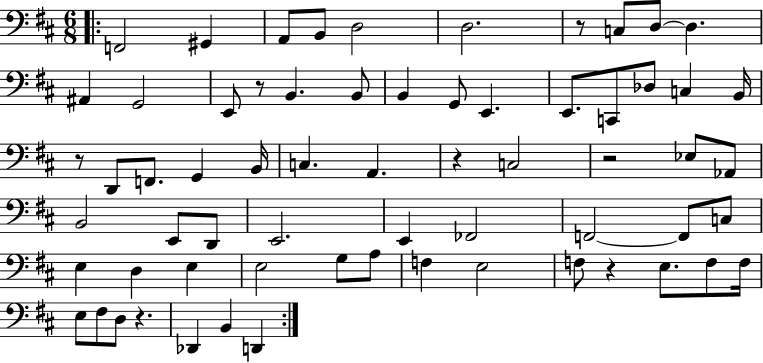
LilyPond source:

{
  \clef bass
  \numericTimeSignature
  \time 6/8
  \key d \major
  \repeat volta 2 { \bar ".|:" f,2 gis,4 | a,8 b,8 d2 | d2. | r8 c8 d8~ d4. | \break ais,4 g,2 | e,8 r8 b,4. b,8 | b,4 g,8 e,4. | e,8. c,8 des8 c4 b,16 | \break r8 d,8 f,8. g,4 b,16 | c4. a,4. | r4 c2 | r2 ees8 aes,8 | \break b,2 e,8 d,8 | e,2. | e,4 fes,2 | f,2~ f,8 c8 | \break e4 d4 e4 | e2 g8 a8 | f4 e2 | f8 r4 e8. f8 f16 | \break e8 fis8 d8 r4. | des,4 b,4 d,4 | }
}